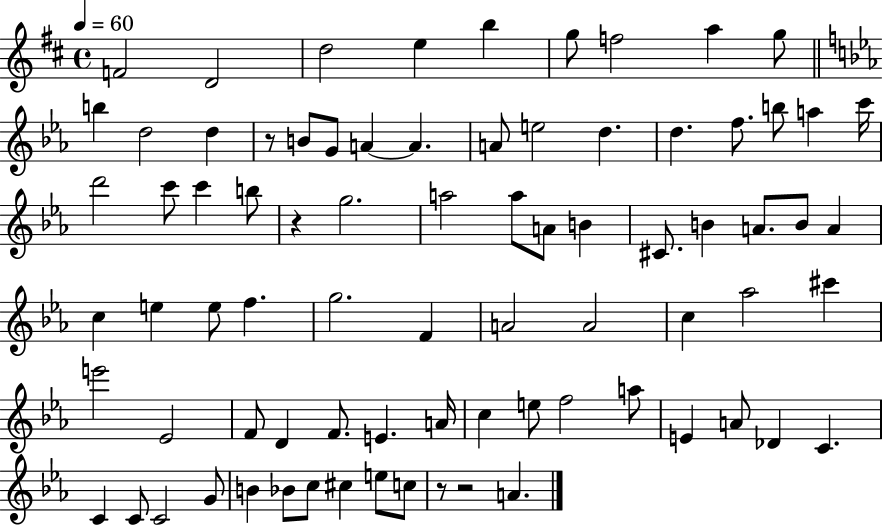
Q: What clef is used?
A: treble